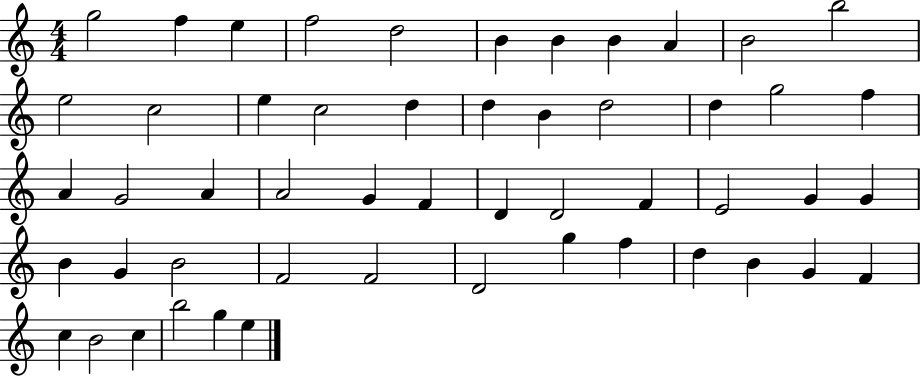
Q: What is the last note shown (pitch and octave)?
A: E5